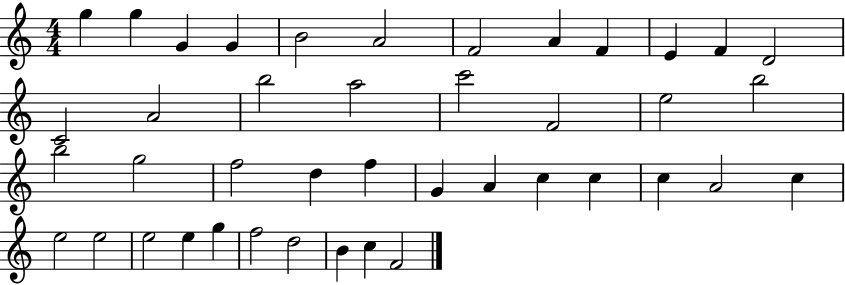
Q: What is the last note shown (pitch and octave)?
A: F4